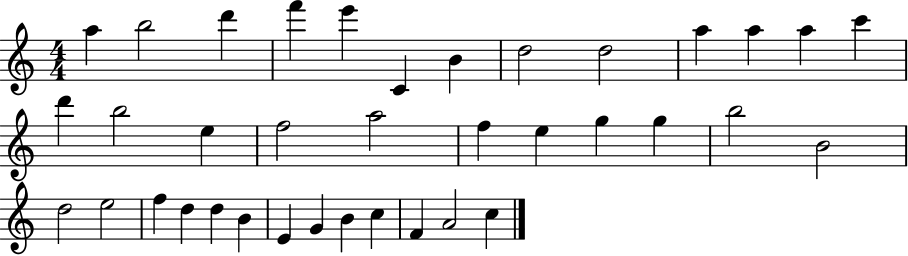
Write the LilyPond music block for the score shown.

{
  \clef treble
  \numericTimeSignature
  \time 4/4
  \key c \major
  a''4 b''2 d'''4 | f'''4 e'''4 c'4 b'4 | d''2 d''2 | a''4 a''4 a''4 c'''4 | \break d'''4 b''2 e''4 | f''2 a''2 | f''4 e''4 g''4 g''4 | b''2 b'2 | \break d''2 e''2 | f''4 d''4 d''4 b'4 | e'4 g'4 b'4 c''4 | f'4 a'2 c''4 | \break \bar "|."
}